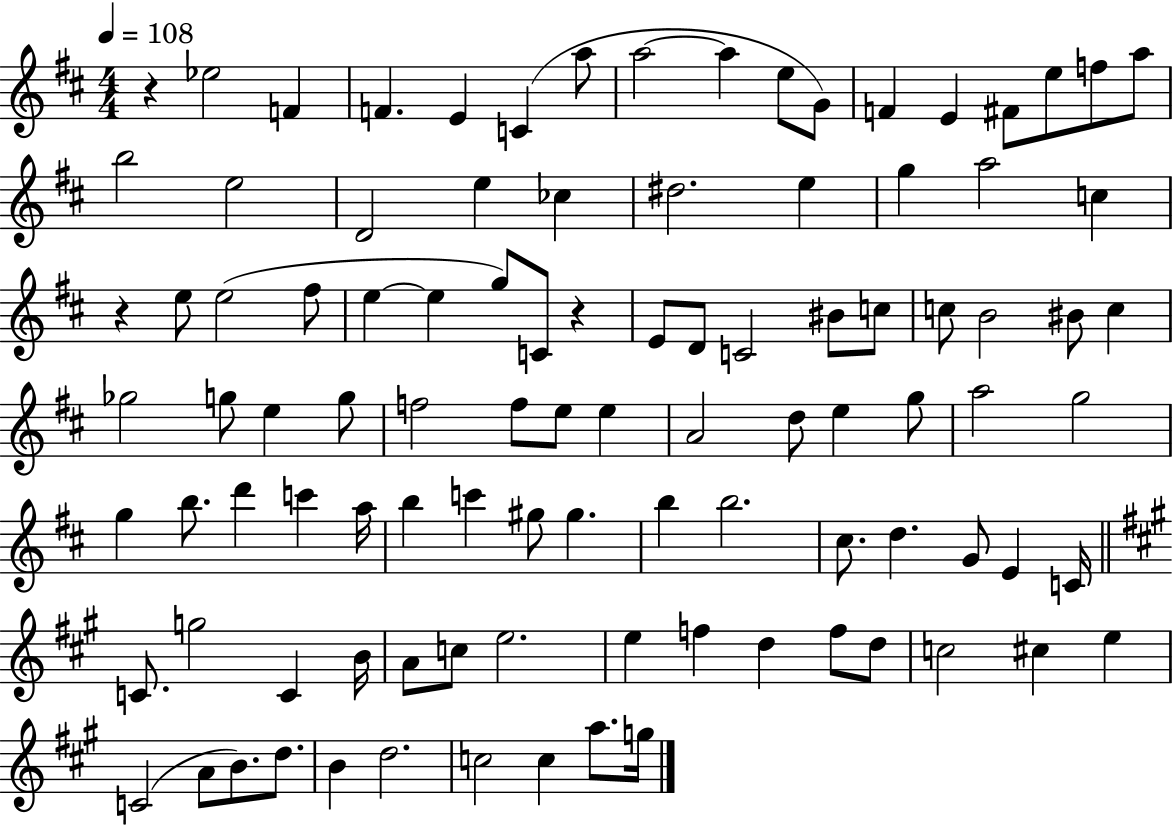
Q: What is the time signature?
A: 4/4